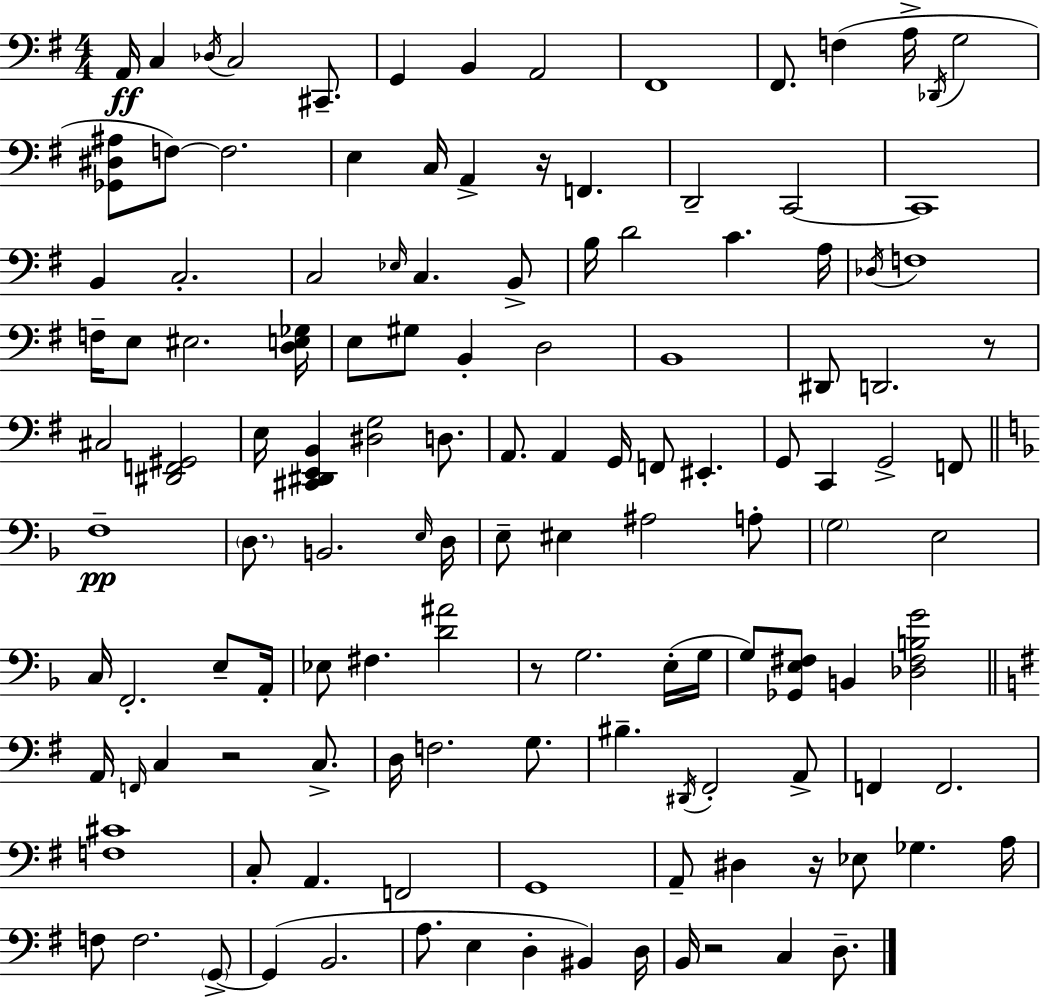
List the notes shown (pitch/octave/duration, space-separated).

A2/s C3/q {Db3/s} C3/h C#2/e. G2/q B2/q A2/h F#2/w F#2/e. F3/q A3/s {Db2/s} G3/h [Gb2,D#3,A#3]/e F3/e F3/h. E3/q C3/s A2/q R/s F2/q. D2/h C2/h C2/w B2/q C3/h. C3/h {Eb3/s} C3/q. B2/e B3/s D4/h C4/q. A3/s {Db3/s} F3/w F3/s E3/e E#3/h. [D3,E3,Gb3]/s E3/e G#3/e B2/q D3/h B2/w D#2/e D2/h. R/e C#3/h [D#2,F2,G#2]/h E3/s [C#2,D#2,E2,B2]/q [D#3,G3]/h D3/e. A2/e. A2/q G2/s F2/e E#2/q. G2/e C2/q G2/h F2/e F3/w D3/e. B2/h. {E3/s} D3/s E3/e E#3/q A#3/h A3/e G3/h E3/h C3/s F2/h. E3/e A2/s Eb3/e F#3/q. [D4,A#4]/h R/e G3/h. E3/s G3/s G3/e [Gb2,E3,F#3]/e B2/q [Db3,F#3,B3,G4]/h A2/s {F2/s} C3/q R/h C3/e. D3/s F3/h. G3/e. B#3/q. {D#2/s} F#2/h A2/e F2/q F2/h. [F3,C#4]/w C3/e A2/q. F2/h G2/w A2/e D#3/q R/s Eb3/e Gb3/q. A3/s F3/e F3/h. G2/e G2/q B2/h. A3/e. E3/q D3/q B#2/q D3/s B2/s R/h C3/q D3/e.